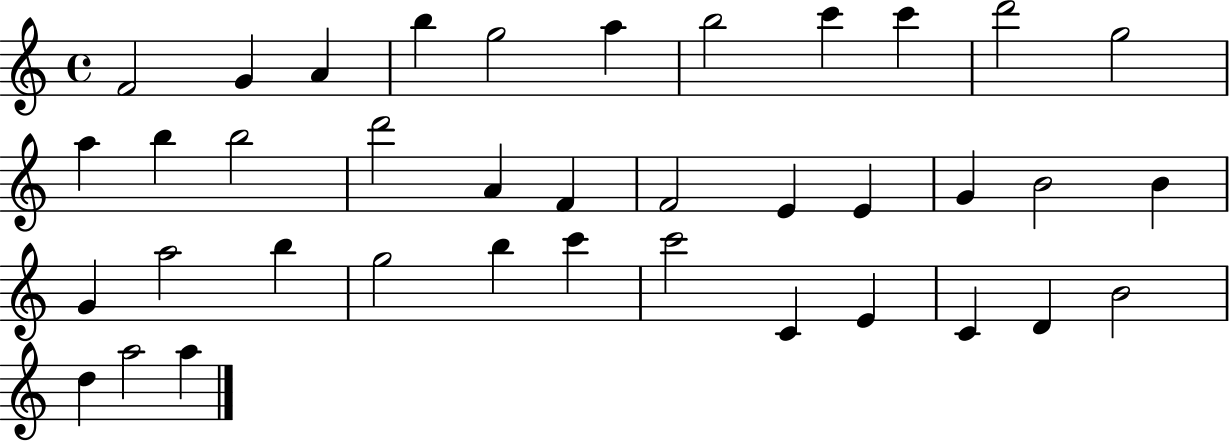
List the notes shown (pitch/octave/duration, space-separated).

F4/h G4/q A4/q B5/q G5/h A5/q B5/h C6/q C6/q D6/h G5/h A5/q B5/q B5/h D6/h A4/q F4/q F4/h E4/q E4/q G4/q B4/h B4/q G4/q A5/h B5/q G5/h B5/q C6/q C6/h C4/q E4/q C4/q D4/q B4/h D5/q A5/h A5/q